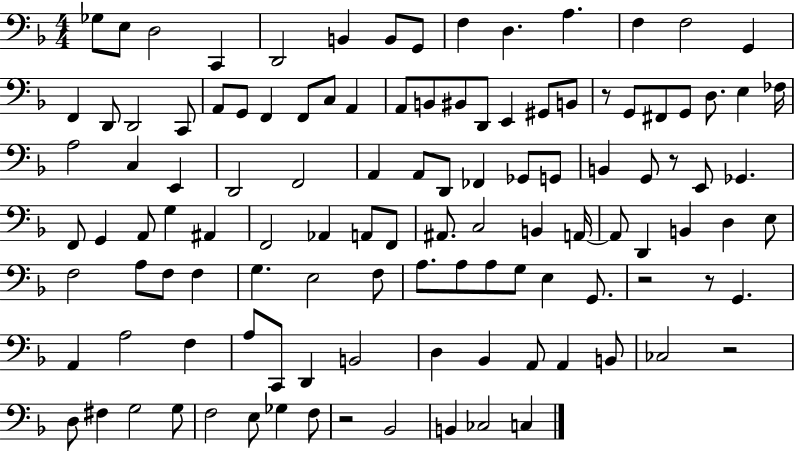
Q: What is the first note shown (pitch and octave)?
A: Gb3